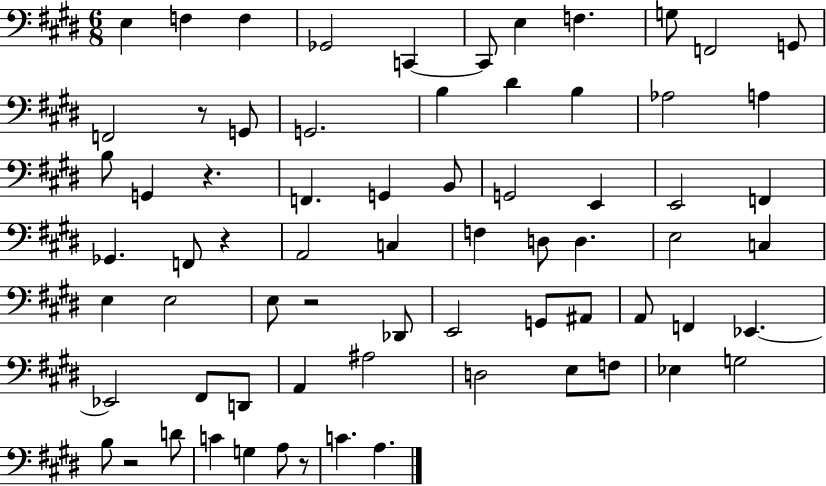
X:1
T:
M:6/8
L:1/8
K:E clef=bass
E,2 =F,2 =F,2 | _G,,4 =C,,2- | =C,, E,2 =F,3 | =G, =F,,4 =G,, |
=F,,4 z =G,, | =G,,6 | B,2 D2 B,2 | _A,4 =A,2 |
B, =G,,2 z3 | =F,,3 =G,,2 B,, | =G,,4 E,,2 | E,,4 =F,,2 |
_G,,3 =F,, z2 | A,,4 =C,2 | =F,2 =D, =D,3 | E,4 =C,2 |
E,2 E,4 | E, z4 _D,, | E,,4 =G,, ^A,, | A,, =F,,2 _E,,3- |
_E,,4 F,, =D,, | A,,2 ^A,4 | =D,4 E, =F, | _E,2 =G,4 |
B, z4 =D | =C2 =G,2 A, z | =C3 A,3 |]